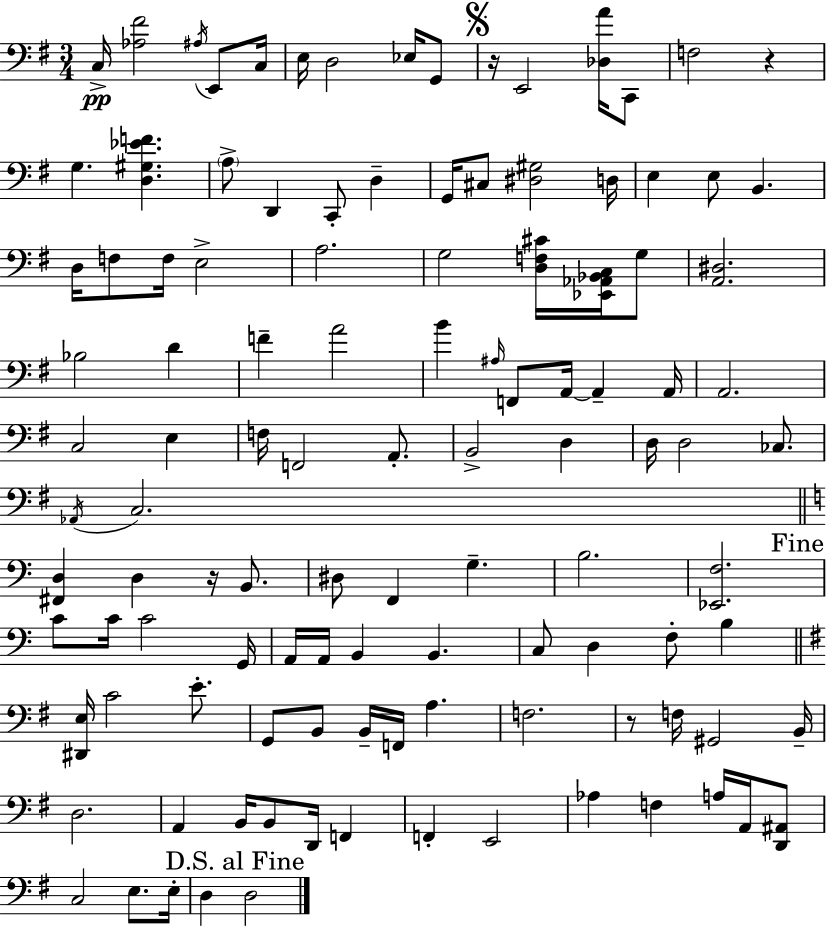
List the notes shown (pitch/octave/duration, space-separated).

C3/s [Ab3,F#4]/h {A#3/s} E2/e C3/s E3/s D3/h Eb3/s G2/e R/s E2/h [Db3,A4]/s C2/e F3/h R/q G3/q. [D3,G#3,Eb4,F4]/q. A3/e D2/q C2/e D3/q G2/s C#3/e [D#3,G#3]/h D3/s E3/q E3/e B2/q. D3/s F3/e F3/s E3/h A3/h. G3/h [D3,F3,C#4]/s [Eb2,Ab2,Bb2,C3]/s G3/e [A2,D#3]/h. Bb3/h D4/q F4/q A4/h B4/q {A#3/s} F2/e A2/s A2/q A2/s A2/h. C3/h E3/q F3/s F2/h A2/e. B2/h D3/q D3/s D3/h Cb3/e. {Ab2/s} C3/h. [F#2,D3]/q D3/q R/s B2/e. D#3/e F2/q G3/q. B3/h. [Eb2,F3]/h. C4/e C4/s C4/h G2/s A2/s A2/s B2/q B2/q. C3/e D3/q F3/e B3/q [D#2,E3]/s C4/h E4/e. G2/e B2/e B2/s F2/s A3/q. F3/h. R/e F3/s G#2/h B2/s D3/h. A2/q B2/s B2/e D2/s F2/q F2/q E2/h Ab3/q F3/q A3/s A2/s [D2,A#2]/e C3/h E3/e. E3/s D3/q D3/h